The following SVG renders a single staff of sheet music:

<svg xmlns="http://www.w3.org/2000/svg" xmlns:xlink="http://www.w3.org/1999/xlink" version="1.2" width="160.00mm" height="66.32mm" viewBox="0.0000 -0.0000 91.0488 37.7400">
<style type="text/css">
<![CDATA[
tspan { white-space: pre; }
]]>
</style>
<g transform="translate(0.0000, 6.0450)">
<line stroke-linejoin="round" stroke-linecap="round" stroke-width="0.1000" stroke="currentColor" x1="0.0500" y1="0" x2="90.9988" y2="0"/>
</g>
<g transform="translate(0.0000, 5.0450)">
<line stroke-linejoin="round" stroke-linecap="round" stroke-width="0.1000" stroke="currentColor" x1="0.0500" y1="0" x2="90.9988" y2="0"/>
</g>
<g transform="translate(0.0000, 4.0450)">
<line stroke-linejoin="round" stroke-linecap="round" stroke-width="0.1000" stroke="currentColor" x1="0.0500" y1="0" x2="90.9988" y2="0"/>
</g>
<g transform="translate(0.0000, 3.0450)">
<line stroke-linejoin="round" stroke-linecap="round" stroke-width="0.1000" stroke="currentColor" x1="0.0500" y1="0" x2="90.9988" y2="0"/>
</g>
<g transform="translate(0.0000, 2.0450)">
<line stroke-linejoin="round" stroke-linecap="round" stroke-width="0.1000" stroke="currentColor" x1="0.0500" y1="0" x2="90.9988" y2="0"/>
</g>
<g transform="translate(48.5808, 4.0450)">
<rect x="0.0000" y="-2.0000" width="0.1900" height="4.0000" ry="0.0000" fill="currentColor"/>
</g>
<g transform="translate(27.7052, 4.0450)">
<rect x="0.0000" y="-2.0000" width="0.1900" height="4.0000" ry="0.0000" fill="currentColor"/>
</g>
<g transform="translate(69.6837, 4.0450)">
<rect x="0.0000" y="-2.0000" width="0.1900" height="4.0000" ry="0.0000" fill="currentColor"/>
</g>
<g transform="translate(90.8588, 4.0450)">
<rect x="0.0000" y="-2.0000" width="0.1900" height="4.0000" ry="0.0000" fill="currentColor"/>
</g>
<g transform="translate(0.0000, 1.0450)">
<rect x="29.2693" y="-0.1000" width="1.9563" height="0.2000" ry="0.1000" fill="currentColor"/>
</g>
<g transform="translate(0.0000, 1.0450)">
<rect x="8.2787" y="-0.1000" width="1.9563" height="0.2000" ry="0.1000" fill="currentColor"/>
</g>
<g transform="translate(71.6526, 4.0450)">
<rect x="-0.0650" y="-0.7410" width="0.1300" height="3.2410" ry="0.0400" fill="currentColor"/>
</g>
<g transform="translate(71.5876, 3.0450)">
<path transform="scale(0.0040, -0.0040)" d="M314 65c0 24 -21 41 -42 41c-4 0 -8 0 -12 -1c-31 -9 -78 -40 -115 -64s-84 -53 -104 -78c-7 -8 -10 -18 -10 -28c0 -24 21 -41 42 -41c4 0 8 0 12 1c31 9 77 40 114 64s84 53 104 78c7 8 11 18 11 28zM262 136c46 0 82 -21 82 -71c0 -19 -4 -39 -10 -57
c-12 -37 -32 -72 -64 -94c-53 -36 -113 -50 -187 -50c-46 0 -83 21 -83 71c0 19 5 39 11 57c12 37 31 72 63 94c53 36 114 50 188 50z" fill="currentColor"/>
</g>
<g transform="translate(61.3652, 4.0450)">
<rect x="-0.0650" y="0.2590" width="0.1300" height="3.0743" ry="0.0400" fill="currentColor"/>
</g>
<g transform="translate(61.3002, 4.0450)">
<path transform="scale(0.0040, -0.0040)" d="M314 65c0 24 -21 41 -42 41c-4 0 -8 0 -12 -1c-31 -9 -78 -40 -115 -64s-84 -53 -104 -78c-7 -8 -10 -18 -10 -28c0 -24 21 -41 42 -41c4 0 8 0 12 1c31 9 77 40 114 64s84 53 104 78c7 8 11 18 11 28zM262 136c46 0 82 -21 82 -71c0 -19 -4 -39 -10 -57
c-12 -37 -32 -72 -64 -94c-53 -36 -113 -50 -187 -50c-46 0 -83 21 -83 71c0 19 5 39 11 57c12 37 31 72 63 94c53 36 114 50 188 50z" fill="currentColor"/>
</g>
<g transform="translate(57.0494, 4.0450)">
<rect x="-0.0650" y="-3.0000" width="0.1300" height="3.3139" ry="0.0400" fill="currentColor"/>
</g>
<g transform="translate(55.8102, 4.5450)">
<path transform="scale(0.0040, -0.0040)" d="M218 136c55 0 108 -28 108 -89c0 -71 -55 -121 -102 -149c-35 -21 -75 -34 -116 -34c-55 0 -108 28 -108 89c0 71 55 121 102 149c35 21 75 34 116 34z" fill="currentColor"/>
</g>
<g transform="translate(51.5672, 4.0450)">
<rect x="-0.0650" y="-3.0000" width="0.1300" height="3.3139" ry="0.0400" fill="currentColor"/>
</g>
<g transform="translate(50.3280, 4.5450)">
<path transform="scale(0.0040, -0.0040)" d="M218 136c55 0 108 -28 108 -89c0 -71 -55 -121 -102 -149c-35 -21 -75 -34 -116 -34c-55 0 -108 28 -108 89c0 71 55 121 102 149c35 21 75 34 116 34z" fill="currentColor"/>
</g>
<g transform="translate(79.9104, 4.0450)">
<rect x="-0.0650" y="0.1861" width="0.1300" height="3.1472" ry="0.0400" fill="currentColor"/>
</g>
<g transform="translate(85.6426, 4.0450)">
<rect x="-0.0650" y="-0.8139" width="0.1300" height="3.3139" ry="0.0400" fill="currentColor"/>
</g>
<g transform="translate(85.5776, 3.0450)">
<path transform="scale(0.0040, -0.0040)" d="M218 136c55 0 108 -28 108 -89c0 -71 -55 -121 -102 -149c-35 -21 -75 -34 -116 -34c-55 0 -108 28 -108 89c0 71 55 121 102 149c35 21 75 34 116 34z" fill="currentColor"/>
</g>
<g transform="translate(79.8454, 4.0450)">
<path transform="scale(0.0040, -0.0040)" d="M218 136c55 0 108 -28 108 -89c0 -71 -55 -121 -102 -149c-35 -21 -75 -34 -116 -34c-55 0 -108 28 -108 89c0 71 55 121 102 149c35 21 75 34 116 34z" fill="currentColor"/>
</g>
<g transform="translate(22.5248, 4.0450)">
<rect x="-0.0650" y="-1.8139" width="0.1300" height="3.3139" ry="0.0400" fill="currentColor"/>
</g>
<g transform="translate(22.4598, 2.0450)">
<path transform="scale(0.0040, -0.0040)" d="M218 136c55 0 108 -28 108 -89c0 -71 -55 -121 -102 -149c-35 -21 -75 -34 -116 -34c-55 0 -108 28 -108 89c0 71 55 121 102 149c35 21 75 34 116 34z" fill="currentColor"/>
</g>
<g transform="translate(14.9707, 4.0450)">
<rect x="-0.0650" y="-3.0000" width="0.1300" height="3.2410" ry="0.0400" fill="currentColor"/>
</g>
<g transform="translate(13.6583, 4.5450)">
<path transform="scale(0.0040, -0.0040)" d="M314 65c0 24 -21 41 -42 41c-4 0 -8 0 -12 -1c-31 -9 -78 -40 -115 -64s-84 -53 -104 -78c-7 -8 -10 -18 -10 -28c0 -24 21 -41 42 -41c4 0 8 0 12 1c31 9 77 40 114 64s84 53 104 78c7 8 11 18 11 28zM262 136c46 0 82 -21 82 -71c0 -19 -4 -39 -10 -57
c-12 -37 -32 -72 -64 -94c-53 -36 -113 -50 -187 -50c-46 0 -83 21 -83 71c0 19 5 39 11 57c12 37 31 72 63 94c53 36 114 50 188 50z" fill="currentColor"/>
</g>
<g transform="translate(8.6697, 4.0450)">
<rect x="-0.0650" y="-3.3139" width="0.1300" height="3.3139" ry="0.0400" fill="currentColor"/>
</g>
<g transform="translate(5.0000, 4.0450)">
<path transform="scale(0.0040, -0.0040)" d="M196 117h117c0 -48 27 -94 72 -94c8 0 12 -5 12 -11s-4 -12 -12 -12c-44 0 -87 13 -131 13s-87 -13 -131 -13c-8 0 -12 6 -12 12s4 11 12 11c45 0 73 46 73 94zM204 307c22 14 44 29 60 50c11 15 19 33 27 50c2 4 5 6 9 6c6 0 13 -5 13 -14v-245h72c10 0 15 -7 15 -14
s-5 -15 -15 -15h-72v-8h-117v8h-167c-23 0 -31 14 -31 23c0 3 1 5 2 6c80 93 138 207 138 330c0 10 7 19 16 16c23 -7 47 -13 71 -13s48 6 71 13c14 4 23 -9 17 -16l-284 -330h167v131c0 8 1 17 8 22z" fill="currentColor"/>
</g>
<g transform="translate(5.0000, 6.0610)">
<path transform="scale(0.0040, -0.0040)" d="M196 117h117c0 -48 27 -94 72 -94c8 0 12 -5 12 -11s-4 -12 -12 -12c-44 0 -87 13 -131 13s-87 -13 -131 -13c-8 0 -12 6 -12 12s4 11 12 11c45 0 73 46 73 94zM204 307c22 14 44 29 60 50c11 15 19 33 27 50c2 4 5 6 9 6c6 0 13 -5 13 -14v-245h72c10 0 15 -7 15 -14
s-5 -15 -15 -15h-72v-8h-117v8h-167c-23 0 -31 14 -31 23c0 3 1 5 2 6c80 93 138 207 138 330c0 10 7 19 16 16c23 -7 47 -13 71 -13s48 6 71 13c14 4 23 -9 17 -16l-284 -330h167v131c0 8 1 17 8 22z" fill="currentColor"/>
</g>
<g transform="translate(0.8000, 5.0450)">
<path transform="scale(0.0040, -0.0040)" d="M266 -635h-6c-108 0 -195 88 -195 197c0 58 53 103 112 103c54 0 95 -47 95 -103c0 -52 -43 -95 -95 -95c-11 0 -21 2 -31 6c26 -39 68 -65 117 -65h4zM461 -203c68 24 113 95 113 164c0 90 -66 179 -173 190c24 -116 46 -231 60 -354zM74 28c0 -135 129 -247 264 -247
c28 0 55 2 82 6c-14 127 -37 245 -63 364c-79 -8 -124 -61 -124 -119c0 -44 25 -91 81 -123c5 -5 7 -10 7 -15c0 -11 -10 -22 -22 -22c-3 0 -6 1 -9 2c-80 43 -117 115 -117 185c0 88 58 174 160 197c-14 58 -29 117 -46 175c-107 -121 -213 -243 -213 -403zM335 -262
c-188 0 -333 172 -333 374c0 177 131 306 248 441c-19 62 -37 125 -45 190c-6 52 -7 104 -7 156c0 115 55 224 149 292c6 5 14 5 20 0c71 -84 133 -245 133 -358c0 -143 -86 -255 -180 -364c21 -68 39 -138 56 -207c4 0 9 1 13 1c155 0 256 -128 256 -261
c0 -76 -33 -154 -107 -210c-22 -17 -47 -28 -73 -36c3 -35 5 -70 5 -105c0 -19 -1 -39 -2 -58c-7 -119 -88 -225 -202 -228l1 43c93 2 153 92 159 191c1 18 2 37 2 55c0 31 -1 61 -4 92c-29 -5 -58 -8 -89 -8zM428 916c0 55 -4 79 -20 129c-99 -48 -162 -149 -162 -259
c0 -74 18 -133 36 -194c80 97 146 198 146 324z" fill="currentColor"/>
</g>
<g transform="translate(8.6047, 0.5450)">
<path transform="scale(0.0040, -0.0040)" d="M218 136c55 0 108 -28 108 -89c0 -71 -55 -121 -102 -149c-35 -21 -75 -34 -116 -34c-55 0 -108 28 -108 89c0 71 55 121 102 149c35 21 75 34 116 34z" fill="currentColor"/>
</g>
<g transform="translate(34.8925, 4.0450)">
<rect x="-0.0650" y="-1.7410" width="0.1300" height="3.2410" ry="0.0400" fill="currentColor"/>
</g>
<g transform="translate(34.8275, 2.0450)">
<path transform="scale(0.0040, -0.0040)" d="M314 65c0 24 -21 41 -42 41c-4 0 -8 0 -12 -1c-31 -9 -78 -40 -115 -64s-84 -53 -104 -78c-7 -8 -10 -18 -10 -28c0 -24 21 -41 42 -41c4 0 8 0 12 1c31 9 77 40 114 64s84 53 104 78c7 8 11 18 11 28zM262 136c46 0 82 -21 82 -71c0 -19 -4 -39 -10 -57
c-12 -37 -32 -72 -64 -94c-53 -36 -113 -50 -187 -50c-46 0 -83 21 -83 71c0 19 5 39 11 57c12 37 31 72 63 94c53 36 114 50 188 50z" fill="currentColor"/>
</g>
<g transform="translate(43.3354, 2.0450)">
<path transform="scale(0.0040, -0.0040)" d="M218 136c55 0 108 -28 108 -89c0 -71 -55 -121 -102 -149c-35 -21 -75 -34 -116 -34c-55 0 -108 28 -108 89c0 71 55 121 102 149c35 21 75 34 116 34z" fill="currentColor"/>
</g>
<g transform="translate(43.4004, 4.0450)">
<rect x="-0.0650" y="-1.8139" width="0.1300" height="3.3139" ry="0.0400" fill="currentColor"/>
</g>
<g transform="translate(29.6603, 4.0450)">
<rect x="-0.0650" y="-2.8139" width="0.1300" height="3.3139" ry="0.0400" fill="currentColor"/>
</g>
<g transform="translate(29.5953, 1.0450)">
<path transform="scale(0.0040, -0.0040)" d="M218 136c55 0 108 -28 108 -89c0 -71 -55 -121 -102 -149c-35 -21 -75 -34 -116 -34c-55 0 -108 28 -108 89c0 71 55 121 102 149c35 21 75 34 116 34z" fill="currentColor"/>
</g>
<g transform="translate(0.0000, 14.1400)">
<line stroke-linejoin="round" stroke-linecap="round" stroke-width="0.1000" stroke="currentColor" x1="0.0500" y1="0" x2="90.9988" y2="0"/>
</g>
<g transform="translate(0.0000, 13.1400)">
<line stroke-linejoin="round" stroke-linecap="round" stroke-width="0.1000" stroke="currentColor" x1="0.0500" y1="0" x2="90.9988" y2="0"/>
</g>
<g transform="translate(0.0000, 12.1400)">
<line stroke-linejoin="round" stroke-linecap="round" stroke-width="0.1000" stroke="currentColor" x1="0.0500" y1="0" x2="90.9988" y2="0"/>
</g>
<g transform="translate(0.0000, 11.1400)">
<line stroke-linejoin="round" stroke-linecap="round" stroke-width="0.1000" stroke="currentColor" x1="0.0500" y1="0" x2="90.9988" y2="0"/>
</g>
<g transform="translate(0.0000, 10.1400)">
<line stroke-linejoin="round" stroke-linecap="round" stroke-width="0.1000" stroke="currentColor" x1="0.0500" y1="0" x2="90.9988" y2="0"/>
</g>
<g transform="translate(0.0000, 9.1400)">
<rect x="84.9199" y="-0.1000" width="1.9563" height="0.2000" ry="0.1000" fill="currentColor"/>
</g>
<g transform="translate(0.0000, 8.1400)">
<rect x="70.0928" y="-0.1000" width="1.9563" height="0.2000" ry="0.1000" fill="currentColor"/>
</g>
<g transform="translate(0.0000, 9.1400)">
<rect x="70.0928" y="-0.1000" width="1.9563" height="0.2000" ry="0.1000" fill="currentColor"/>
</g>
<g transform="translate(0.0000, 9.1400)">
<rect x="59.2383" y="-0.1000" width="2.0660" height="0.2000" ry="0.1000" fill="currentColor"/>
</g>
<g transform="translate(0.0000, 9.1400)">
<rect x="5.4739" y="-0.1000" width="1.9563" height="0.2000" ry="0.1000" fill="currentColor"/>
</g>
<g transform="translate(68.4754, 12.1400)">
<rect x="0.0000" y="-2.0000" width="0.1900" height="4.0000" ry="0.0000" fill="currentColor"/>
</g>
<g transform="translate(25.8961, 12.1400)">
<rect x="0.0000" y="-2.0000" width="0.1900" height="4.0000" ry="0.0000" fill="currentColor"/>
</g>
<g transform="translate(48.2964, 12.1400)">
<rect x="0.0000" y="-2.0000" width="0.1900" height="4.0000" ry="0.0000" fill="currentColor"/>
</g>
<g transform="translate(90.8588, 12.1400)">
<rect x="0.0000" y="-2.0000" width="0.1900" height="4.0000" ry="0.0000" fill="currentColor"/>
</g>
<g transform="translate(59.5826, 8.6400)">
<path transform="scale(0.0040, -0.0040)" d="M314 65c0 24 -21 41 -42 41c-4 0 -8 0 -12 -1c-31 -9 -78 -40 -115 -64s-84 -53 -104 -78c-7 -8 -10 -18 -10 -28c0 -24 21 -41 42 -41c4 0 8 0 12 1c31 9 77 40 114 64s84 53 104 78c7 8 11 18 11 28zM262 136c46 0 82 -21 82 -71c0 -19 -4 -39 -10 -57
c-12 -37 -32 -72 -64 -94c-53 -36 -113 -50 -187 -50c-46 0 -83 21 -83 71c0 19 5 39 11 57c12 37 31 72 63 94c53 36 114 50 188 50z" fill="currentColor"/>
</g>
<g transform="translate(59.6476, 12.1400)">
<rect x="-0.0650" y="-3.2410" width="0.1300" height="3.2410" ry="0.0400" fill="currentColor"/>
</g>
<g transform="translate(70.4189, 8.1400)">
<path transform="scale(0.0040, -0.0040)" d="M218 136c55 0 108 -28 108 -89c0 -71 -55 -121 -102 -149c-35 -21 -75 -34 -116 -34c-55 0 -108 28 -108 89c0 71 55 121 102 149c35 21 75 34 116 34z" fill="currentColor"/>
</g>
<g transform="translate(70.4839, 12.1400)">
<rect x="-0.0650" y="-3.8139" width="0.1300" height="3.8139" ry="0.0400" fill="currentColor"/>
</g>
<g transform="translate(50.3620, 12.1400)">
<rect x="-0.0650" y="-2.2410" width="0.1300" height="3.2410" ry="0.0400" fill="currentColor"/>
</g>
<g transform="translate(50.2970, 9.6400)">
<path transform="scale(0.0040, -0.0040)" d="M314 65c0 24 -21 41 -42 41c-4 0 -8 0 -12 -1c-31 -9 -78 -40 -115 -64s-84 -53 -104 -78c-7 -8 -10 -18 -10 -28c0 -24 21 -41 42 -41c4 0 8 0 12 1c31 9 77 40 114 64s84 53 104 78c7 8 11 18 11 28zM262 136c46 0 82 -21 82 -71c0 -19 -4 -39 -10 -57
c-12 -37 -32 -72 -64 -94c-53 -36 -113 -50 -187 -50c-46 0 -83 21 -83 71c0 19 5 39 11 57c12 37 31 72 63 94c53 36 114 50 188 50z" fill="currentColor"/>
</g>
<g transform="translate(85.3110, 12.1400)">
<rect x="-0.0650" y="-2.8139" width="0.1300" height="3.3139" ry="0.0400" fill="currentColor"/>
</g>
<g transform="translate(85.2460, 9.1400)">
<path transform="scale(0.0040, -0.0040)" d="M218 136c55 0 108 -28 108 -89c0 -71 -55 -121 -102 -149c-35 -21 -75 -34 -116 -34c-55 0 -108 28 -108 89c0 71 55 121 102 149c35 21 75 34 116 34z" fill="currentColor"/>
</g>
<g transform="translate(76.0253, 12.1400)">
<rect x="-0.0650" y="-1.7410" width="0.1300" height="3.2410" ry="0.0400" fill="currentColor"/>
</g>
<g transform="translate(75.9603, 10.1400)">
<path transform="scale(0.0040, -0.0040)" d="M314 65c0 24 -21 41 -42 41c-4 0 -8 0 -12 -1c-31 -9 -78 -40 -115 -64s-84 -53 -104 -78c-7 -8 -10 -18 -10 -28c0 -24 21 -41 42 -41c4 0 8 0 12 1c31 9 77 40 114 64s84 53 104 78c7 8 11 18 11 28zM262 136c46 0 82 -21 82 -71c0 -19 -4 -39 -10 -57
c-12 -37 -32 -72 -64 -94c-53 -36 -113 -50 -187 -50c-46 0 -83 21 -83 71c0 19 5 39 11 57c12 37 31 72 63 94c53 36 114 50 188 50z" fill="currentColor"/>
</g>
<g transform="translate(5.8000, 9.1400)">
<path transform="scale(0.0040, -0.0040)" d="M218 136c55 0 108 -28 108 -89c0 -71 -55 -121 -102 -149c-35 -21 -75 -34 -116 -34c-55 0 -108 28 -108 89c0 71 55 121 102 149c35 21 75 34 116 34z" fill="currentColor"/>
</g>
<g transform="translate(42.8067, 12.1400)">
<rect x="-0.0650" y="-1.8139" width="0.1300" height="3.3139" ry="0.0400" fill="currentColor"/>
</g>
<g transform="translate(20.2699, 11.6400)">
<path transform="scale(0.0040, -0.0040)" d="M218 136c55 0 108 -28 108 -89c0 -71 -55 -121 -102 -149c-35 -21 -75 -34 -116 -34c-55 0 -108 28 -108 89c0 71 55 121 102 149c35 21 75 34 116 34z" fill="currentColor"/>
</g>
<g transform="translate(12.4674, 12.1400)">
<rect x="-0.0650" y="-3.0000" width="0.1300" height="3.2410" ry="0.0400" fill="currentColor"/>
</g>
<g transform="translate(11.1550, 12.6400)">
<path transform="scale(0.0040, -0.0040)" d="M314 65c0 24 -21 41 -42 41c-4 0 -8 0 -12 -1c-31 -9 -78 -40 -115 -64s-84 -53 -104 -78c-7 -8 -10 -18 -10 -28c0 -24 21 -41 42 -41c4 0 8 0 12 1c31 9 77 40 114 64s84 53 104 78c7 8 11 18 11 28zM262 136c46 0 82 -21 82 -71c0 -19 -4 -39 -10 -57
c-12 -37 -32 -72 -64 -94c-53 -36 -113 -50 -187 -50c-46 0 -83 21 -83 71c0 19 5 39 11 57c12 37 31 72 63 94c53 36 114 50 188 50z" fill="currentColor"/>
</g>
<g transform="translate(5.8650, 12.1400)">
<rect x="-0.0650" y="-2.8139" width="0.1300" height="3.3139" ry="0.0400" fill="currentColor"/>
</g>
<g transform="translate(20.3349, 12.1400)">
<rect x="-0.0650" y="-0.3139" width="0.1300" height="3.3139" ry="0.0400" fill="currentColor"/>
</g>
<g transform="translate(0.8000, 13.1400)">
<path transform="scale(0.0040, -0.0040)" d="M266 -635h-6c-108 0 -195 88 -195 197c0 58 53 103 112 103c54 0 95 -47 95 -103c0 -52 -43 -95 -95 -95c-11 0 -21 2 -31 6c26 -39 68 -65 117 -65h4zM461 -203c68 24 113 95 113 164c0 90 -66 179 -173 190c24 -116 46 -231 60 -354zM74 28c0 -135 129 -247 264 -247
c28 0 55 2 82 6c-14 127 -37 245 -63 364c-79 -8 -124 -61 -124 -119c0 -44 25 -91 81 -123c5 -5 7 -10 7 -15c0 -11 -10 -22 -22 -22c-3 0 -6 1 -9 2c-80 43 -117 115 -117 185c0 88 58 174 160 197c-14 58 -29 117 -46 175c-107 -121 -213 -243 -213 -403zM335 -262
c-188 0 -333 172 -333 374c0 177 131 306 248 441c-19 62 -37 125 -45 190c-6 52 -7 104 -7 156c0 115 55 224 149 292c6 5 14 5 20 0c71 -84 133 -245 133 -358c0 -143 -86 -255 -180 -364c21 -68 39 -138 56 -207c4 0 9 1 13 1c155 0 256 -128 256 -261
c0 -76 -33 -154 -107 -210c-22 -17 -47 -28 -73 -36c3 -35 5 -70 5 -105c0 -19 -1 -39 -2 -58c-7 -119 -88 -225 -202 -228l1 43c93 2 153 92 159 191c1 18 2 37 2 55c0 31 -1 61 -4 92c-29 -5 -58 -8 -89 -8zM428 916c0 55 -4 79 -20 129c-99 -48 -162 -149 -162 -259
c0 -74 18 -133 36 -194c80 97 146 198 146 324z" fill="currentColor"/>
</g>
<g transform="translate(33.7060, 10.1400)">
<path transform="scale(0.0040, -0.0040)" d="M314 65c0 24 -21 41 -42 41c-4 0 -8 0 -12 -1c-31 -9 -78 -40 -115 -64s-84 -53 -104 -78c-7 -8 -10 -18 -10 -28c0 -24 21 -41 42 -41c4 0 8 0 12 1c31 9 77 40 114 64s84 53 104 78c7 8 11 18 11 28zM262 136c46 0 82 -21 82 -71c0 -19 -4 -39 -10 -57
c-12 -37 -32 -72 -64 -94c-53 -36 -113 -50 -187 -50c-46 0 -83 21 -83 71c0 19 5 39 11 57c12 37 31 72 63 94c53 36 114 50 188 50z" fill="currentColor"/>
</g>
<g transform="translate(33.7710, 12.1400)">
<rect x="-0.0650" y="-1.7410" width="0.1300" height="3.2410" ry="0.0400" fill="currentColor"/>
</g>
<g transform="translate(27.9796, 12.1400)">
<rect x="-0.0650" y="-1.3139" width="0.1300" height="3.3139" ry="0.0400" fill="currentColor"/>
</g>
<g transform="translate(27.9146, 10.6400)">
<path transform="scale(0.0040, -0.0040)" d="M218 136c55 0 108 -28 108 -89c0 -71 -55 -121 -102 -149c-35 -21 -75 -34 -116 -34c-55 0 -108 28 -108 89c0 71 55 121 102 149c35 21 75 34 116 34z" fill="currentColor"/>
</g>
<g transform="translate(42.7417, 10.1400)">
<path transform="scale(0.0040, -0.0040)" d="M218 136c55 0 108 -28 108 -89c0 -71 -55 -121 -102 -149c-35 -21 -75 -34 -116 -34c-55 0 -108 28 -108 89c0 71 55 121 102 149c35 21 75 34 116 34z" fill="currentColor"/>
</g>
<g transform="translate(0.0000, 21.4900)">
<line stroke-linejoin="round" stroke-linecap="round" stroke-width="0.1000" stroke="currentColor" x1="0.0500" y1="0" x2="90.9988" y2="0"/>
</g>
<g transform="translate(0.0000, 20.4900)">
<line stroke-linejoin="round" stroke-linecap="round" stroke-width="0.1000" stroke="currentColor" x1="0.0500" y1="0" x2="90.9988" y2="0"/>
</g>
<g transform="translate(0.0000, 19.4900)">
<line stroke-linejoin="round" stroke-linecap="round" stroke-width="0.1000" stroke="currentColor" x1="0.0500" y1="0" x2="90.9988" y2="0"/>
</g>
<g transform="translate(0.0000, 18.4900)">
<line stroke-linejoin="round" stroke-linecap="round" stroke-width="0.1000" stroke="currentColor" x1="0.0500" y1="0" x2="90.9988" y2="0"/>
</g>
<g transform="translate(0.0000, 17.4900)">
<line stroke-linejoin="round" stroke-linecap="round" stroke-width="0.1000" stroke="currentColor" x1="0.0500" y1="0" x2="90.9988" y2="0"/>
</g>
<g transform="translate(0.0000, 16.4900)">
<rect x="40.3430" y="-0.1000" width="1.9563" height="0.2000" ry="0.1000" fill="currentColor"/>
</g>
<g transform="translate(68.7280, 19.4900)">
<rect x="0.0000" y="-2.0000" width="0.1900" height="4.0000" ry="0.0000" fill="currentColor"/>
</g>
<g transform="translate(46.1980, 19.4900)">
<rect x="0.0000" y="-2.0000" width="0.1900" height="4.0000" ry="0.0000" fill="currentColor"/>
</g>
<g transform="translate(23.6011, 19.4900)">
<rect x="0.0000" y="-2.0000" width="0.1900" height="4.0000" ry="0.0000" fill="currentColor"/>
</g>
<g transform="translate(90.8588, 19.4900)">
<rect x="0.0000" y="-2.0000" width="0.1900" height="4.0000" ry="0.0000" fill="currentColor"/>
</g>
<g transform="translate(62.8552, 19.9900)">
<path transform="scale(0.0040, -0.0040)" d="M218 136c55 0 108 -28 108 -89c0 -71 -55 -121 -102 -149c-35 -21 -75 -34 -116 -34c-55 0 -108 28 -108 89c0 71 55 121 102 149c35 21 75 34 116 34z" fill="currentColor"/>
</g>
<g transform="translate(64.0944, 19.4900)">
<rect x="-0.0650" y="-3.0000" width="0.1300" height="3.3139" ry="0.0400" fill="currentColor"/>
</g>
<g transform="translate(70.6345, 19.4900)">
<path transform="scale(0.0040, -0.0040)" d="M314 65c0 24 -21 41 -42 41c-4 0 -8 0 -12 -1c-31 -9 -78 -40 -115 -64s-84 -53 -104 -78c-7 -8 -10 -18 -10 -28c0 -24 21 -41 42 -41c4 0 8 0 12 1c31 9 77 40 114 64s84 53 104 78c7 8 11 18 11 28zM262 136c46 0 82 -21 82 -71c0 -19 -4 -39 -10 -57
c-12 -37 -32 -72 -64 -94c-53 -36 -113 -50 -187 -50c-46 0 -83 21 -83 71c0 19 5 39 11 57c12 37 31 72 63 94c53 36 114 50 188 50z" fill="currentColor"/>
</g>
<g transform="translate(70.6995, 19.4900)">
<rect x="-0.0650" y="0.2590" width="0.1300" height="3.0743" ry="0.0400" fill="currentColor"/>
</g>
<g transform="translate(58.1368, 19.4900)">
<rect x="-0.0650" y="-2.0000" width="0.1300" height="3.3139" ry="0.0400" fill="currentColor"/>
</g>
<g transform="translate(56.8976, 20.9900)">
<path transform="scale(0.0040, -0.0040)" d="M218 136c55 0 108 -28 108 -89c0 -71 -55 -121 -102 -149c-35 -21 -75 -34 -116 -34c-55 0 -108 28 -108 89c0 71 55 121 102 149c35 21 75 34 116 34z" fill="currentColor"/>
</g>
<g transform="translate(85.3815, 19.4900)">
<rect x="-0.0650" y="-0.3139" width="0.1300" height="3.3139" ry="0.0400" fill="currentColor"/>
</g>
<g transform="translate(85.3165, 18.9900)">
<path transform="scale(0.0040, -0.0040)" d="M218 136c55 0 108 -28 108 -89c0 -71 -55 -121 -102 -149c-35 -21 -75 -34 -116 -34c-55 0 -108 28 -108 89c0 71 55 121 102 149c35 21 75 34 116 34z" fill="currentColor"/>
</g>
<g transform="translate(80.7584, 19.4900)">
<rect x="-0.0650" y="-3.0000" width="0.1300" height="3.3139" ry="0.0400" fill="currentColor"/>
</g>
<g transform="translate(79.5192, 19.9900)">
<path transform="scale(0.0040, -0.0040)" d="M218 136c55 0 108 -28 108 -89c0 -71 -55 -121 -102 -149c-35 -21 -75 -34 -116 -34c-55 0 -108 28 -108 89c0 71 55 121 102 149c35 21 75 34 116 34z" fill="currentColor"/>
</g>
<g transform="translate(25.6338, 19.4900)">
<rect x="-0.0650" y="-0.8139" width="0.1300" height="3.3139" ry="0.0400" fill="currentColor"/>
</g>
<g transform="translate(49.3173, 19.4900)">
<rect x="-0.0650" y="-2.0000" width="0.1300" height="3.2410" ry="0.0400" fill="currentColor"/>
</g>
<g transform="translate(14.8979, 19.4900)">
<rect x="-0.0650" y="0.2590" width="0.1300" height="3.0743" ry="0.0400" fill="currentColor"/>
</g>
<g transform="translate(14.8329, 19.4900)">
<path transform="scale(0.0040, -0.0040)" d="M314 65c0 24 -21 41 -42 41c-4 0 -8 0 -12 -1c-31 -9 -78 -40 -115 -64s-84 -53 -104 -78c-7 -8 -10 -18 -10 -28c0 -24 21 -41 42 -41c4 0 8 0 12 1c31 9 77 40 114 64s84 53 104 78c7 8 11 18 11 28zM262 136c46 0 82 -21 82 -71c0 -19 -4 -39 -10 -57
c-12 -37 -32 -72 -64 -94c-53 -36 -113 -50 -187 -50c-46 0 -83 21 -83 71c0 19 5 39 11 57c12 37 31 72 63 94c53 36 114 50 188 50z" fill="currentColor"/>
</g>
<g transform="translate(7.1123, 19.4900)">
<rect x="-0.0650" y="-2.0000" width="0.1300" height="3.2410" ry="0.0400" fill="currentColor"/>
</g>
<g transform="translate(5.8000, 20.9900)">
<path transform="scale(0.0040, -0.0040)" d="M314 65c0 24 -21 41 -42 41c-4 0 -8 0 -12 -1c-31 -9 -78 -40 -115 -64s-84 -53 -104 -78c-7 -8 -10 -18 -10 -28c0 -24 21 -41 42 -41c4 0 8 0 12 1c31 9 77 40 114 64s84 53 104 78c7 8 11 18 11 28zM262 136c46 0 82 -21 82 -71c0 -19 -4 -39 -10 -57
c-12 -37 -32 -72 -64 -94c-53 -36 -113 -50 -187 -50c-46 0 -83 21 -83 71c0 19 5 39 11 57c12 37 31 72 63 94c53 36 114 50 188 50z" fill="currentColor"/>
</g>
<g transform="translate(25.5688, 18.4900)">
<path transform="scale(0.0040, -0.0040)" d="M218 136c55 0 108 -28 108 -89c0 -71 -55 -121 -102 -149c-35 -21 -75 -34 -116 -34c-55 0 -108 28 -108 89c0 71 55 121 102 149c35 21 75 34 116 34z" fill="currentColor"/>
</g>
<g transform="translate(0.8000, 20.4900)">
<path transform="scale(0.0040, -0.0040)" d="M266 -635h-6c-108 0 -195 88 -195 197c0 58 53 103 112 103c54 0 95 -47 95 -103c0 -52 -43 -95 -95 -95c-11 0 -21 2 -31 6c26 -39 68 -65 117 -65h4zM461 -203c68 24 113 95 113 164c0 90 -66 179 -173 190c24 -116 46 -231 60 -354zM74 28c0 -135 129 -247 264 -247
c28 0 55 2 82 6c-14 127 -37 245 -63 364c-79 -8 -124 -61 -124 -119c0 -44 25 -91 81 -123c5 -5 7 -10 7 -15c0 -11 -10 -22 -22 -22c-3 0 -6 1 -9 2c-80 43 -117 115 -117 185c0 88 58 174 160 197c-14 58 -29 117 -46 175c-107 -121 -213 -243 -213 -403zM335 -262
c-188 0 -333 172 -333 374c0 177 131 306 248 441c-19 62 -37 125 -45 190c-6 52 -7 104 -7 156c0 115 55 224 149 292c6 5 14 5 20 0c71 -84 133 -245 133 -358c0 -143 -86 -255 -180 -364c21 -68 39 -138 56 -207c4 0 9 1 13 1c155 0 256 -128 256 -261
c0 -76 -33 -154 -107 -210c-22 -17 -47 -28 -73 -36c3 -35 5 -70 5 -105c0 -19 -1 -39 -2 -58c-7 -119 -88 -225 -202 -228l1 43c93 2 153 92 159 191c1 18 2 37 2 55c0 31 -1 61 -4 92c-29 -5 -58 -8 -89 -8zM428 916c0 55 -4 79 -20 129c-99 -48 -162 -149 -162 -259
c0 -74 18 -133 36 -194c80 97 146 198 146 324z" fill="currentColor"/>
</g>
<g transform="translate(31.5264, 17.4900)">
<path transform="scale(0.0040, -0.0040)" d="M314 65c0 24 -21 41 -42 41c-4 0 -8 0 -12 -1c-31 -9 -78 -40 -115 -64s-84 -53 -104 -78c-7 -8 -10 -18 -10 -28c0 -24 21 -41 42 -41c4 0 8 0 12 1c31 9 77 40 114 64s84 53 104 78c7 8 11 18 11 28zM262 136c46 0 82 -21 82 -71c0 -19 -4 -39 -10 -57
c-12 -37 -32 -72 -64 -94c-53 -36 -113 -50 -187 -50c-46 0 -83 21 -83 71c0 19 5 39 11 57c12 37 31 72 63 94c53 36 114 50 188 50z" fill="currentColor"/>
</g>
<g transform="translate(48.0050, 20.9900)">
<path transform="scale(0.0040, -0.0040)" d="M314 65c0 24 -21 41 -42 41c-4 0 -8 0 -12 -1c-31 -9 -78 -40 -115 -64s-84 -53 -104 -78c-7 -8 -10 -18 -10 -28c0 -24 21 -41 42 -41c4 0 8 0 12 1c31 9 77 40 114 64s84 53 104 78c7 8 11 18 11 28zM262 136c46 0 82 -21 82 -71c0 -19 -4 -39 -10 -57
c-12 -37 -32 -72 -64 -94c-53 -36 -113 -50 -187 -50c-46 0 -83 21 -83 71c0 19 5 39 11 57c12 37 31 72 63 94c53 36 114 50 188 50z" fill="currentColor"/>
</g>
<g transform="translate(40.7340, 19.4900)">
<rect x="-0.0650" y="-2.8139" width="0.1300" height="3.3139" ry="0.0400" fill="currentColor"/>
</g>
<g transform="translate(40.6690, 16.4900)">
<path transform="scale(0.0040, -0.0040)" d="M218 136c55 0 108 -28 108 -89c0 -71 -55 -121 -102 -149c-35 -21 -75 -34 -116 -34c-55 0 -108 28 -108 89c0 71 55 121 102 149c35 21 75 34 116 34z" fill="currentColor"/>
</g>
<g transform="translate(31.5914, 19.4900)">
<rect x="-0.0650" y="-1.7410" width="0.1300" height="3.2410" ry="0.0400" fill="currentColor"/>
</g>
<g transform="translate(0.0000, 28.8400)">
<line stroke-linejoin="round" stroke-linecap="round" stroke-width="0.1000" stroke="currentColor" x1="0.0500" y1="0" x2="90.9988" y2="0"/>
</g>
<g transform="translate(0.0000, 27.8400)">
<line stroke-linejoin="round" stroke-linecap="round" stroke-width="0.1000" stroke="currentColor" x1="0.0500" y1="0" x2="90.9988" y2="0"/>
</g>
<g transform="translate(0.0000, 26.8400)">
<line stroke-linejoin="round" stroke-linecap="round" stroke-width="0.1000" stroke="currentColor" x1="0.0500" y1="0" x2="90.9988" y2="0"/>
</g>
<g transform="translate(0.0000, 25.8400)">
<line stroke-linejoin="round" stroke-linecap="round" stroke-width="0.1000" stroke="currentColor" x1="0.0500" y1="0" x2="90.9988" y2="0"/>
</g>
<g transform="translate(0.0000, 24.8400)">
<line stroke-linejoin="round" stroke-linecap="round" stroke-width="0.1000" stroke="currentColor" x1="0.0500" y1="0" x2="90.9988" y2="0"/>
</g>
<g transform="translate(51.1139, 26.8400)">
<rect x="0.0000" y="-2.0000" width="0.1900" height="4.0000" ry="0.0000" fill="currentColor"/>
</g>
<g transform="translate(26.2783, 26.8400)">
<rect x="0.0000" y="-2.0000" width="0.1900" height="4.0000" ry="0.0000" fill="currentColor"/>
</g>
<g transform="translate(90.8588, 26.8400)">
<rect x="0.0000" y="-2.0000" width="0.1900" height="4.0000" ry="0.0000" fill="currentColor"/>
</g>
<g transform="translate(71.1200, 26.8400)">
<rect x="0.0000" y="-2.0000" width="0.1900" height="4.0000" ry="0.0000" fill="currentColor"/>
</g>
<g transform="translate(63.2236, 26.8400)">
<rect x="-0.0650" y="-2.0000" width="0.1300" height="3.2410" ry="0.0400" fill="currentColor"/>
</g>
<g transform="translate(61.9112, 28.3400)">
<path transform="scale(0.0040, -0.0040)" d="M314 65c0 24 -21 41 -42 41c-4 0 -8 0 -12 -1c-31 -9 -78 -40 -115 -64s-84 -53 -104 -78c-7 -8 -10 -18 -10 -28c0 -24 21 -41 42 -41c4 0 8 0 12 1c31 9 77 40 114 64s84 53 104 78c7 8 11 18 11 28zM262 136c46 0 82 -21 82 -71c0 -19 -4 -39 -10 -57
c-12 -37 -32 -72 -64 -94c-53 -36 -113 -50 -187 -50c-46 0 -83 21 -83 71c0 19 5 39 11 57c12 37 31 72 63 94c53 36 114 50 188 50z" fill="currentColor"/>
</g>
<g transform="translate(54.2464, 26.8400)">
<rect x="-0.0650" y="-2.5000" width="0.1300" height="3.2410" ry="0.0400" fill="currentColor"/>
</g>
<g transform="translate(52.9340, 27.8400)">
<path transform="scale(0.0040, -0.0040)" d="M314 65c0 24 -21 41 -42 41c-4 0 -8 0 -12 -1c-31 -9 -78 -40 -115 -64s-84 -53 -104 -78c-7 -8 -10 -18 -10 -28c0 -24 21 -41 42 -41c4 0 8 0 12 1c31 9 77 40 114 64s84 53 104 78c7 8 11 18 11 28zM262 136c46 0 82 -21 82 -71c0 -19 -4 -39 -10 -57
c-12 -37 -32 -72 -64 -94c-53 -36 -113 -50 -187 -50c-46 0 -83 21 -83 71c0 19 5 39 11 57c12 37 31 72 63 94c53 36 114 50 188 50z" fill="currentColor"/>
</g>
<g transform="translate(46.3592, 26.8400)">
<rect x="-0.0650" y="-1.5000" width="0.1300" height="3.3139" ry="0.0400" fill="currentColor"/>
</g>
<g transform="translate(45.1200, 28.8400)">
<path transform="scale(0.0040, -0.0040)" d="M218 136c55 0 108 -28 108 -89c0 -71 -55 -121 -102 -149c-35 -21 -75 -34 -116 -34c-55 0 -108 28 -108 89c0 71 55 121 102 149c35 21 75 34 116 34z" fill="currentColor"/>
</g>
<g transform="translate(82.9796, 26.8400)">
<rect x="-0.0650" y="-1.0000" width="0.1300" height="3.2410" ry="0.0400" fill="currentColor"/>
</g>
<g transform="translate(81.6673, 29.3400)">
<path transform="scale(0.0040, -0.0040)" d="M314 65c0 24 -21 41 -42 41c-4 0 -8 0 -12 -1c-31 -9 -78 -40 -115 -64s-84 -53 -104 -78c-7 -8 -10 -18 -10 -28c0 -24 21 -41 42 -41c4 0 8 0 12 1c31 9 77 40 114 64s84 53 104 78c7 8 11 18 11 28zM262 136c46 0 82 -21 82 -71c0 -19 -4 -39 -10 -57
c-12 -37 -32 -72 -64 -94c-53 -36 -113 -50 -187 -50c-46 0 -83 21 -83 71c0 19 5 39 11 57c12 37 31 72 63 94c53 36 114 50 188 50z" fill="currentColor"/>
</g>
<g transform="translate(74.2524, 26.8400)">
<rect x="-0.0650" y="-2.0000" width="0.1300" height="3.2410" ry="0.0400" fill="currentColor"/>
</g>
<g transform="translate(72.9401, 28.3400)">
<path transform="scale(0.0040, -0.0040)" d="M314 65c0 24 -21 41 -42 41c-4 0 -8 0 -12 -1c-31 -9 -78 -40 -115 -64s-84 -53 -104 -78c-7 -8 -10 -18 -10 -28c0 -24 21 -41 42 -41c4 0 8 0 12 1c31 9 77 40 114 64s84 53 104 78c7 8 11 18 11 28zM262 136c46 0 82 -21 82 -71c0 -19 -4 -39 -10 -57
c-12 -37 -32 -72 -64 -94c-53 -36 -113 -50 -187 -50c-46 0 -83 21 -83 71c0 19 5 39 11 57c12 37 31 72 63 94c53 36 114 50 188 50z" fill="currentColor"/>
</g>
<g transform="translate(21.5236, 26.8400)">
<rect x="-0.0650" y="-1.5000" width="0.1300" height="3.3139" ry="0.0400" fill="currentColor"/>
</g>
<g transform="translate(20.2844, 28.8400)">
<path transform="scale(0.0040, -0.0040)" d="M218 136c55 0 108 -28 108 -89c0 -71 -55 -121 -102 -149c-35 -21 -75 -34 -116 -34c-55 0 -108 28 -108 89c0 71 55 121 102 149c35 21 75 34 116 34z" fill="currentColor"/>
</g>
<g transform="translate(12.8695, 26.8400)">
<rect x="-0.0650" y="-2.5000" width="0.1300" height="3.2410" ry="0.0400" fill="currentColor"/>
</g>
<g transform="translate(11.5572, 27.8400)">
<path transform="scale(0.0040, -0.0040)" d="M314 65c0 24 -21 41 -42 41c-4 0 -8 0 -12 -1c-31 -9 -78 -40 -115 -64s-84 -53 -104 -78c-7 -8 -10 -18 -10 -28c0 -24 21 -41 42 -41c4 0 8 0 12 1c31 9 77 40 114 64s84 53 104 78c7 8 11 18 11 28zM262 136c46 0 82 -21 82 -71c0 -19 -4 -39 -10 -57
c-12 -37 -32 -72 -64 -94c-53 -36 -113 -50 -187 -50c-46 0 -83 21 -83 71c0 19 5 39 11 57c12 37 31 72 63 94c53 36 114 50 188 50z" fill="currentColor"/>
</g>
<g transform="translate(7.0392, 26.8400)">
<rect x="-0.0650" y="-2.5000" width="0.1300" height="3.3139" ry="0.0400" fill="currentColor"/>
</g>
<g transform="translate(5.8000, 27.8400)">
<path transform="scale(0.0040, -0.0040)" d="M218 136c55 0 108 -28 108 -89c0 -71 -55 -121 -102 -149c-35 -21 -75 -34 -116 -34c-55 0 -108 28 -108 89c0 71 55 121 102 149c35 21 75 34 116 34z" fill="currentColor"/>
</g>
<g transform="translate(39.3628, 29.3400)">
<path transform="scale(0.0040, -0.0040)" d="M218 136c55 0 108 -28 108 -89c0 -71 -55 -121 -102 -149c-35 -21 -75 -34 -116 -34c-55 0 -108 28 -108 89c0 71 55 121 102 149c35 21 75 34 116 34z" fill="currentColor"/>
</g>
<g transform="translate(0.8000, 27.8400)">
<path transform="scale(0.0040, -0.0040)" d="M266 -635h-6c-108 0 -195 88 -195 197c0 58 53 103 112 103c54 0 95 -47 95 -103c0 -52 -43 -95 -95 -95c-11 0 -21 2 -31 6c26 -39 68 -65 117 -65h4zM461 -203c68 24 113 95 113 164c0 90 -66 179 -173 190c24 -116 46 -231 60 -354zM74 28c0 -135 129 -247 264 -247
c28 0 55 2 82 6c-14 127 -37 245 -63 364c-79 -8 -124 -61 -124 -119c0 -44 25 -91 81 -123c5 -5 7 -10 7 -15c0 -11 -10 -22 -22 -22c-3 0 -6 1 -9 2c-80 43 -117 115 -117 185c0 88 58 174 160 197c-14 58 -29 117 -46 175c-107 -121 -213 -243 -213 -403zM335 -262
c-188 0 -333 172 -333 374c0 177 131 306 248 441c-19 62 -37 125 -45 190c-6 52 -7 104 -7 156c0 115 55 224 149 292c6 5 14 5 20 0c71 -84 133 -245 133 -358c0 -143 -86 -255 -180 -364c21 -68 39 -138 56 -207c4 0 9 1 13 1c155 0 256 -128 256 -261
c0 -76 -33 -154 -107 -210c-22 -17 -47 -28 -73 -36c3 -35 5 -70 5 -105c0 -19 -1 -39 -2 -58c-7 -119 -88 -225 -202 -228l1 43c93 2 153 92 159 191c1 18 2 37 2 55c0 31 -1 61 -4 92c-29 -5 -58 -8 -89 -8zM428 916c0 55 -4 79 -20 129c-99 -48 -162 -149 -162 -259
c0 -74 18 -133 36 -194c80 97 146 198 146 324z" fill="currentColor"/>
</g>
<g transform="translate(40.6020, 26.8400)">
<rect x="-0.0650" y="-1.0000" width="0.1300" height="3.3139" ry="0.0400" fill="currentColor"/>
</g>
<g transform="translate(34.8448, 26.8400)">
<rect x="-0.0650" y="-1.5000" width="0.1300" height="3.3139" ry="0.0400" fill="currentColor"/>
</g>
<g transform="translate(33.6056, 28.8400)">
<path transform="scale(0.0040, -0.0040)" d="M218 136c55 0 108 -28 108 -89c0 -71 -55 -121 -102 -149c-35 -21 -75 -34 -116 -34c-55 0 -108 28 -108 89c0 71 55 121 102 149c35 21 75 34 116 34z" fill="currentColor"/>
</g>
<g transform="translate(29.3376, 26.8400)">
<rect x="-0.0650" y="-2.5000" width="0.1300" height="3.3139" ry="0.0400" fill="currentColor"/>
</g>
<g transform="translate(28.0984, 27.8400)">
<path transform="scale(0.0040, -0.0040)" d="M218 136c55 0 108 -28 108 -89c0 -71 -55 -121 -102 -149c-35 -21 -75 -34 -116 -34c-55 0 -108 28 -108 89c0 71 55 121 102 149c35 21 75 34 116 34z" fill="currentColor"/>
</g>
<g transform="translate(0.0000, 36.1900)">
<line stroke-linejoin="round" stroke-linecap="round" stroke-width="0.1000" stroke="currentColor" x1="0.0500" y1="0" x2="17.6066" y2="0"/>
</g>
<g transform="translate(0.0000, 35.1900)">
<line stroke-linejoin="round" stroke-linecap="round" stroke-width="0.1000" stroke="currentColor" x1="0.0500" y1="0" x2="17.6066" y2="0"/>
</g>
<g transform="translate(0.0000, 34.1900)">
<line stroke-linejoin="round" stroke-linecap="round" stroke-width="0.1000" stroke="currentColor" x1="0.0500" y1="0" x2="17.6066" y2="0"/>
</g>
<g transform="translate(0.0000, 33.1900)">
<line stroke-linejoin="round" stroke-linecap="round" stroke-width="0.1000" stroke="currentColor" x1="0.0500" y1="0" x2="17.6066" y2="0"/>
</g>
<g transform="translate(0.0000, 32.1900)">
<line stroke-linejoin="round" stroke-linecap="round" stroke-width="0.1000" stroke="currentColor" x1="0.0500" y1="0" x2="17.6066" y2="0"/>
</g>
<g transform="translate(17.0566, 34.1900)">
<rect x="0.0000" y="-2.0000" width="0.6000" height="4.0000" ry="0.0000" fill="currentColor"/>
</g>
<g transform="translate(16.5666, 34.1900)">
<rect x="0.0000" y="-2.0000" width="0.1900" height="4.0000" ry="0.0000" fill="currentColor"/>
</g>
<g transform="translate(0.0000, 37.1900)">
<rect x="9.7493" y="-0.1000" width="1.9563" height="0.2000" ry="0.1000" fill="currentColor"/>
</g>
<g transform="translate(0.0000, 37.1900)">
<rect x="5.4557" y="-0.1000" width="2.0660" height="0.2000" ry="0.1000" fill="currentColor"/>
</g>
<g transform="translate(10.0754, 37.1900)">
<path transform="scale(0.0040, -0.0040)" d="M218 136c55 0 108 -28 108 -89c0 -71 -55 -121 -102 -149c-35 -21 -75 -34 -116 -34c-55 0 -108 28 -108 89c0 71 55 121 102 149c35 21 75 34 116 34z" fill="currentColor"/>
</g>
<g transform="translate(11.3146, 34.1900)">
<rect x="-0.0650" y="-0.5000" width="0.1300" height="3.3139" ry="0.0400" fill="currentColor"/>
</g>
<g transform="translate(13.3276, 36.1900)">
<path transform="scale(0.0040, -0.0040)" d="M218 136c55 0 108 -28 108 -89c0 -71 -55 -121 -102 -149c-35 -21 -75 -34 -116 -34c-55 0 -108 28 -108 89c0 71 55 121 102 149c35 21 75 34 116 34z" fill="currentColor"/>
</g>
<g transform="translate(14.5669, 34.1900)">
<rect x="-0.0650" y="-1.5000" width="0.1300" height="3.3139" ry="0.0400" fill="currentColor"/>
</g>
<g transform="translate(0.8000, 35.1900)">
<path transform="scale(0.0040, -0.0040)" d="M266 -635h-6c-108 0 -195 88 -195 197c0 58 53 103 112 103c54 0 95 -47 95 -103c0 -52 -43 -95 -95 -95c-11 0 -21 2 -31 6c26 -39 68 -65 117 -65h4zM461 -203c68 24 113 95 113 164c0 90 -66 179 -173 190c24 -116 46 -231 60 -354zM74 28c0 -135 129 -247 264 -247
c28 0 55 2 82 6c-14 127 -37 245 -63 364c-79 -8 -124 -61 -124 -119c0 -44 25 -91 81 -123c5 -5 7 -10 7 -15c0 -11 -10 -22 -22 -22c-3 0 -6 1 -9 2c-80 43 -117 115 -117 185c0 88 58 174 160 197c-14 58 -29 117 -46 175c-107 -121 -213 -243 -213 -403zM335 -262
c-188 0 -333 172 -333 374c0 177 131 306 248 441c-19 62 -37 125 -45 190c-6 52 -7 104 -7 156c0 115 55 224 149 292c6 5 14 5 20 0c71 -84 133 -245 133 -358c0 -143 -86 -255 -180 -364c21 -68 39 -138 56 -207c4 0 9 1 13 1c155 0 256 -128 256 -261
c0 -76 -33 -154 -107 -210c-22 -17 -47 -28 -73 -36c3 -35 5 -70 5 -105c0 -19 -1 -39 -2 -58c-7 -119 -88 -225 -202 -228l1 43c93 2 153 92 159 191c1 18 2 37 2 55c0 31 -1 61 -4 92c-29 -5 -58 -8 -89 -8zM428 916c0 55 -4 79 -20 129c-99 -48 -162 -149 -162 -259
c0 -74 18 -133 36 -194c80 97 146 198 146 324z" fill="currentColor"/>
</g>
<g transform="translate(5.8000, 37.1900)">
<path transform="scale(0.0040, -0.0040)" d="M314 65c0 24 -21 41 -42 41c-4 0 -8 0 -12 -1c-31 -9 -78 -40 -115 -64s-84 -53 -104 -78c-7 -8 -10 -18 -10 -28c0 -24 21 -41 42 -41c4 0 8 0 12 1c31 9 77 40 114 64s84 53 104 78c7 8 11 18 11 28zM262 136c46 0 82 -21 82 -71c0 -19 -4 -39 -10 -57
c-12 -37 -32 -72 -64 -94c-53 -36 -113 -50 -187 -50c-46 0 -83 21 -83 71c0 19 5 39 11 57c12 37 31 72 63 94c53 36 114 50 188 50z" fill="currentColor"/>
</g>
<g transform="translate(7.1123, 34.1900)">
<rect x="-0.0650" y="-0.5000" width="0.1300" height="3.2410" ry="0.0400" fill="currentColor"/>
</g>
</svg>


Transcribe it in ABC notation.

X:1
T:
M:4/4
L:1/8
K:C
b2 A4 f2 | a2 f4 f2 | A2 A2 B4 | d4 B2 d2 |
a2 A4 c2 | e2 f4 f2 | g4 b4 | c'2 f4 a2 |
F4 B4 | d2 f4 a2 | F4 F2 A2 | B4 A2 c2 |
G2 G4 E2 | G2 E2 D2 E2 | G4 F4 | F4 D4 |
C4 C2 E2 |]